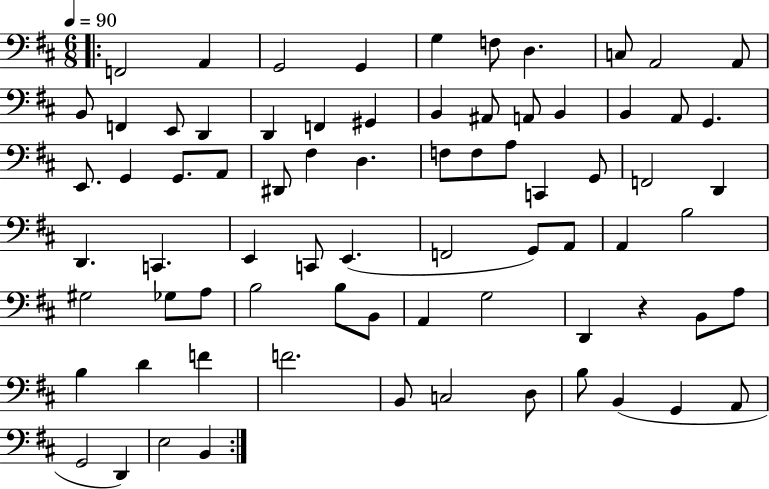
{
  \clef bass
  \numericTimeSignature
  \time 6/8
  \key d \major
  \tempo 4 = 90
  \repeat volta 2 { \bar ".|:" f,2 a,4 | g,2 g,4 | g4 f8 d4. | c8 a,2 a,8 | \break b,8 f,4 e,8 d,4 | d,4 f,4 gis,4 | b,4 ais,8 a,8 b,4 | b,4 a,8 g,4. | \break e,8. g,4 g,8. a,8 | dis,8 fis4 d4. | f8 f8 a8 c,4 g,8 | f,2 d,4 | \break d,4. c,4. | e,4 c,8 e,4.( | f,2 g,8) a,8 | a,4 b2 | \break gis2 ges8 a8 | b2 b8 b,8 | a,4 g2 | d,4 r4 b,8 a8 | \break b4 d'4 f'4 | f'2. | b,8 c2 d8 | b8 b,4( g,4 a,8 | \break g,2 d,4) | e2 b,4 | }
}